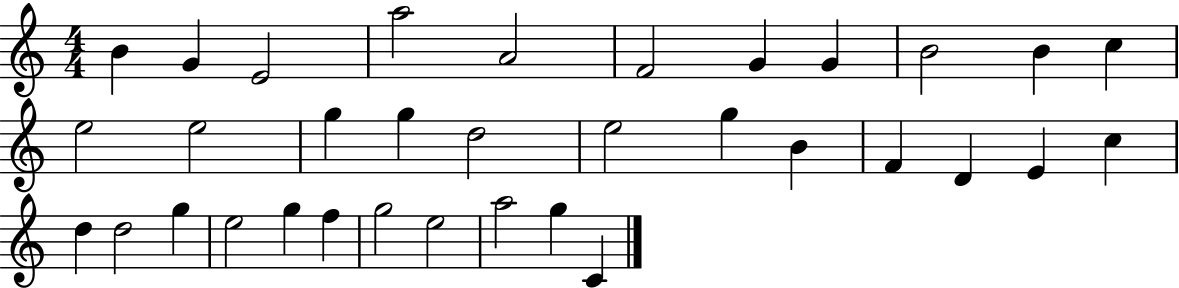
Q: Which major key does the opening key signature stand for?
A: C major